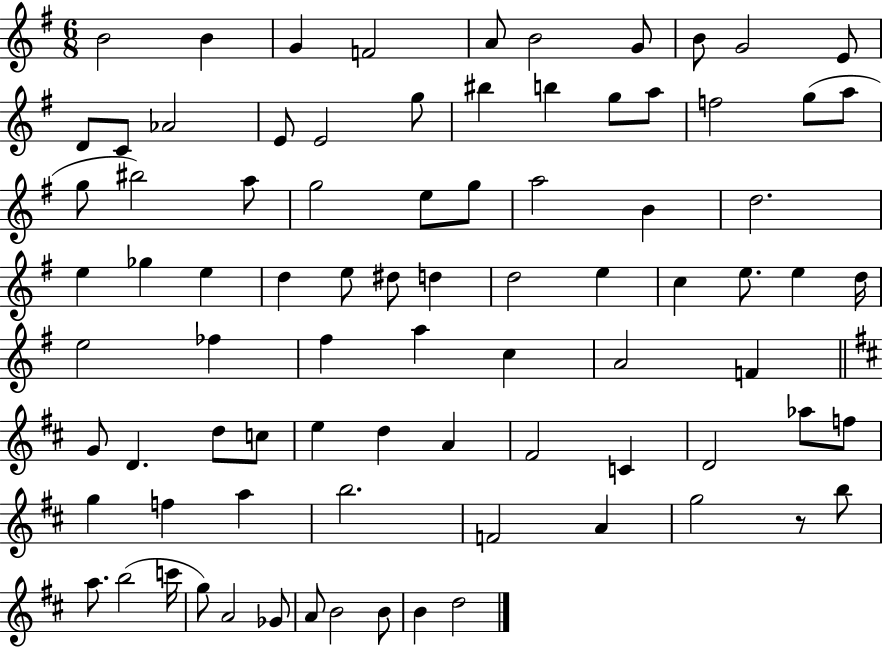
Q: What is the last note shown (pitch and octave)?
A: D5